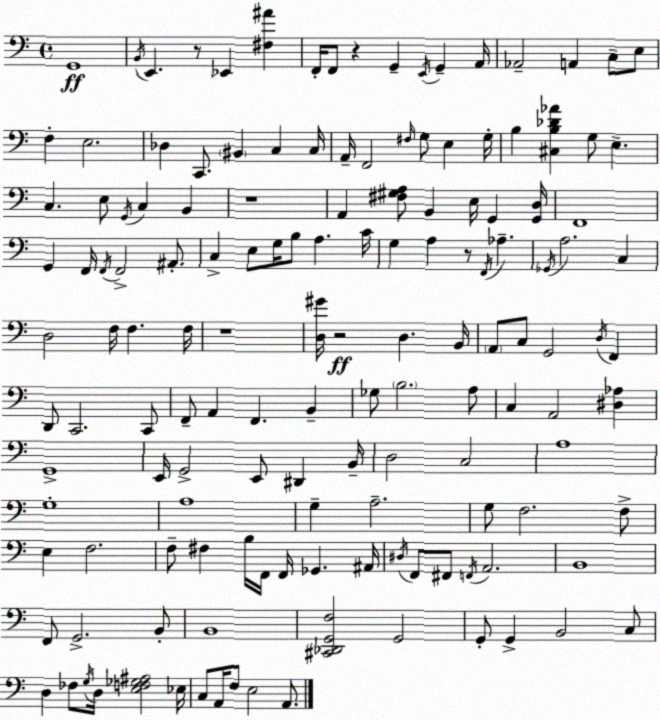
X:1
T:
M:C
L:1/8
K:C clef=bass
!ff!G,,8 | {/B,,/2} E,,3 z _E,,2 [^F,^A]2 | .F,,/2 F,, z2 !tenuto!G,,2 {/E,,/2} !tenuto!G,,2 A,,/2 | !tenuto!_A,,4 =A,,2 !tenuto!C, E, |
.F,2 E,6 | _D,2 C,,3/2 ^B,,2 C,2 C,/2 | !tenuto!A,,/2 F,,4 {^F,/2} G, E,2 .G,/2 | B,2 [^C,B,_D_A]2 G, !tenuto!E,3 |
C,3 E, {/G,,/2} C,2 B,,2 | z8 | A,,2 [^F,^G,A,] B,,2 E,/2 =G,,2 [=G,,D,]/2 | F,,8 |
G,,2 F,,/2 {/F,,/2} !accent!F,,4 .^A,,3/2 | !accent!C,2 E, G,/2 B, A,3 C/2 | G,2 A,2 z {/F,,/2} !tenuto!_A,3 | {/_G,,/2} A,6 C,2 |
D,4 F,/2 F,3 F,/2 | z8 | [D,^G]/2 !ff!z4 D,3 B,,/2 | A,, C, G,,4 {/D,/2} F,,2 |
D,, C,,6 C,, | !tenuto!F,, A,,2 F,,3 !tenuto!B,,2 | _G, B,6 A, | C,2 A,,4 [^D,_A,]2 |
!accent!G,,8 | E,,/2 !accent!G,,4 E,, ^D,,2 !tenuto!B,,/2 | D,4 C,4 | A,8 |
.G,8 | A,8 | !tenuto!G,2 !tenuto!A,6 | G, F,6 !accent!F, |
E,2 F,6 | !tenuto!F, ^F,2 B,/2 =F,,/2 =F,,/2 _G,,3 ^A,,/2 | {/^D,/2} F,, ^F,, {/=F,,/2} A,,6 | B,,8 |
F,, !accent!G,,6 .B,, | B,,8 | [^C,,_D,,G,,F,]4 G,,4 | .G,, !accent!G,,2 B,,4 C, |
D,2 _F, {/G,/2} D,/2 [E,=F,_G,^A,]4 _E,/2 | C, A,,/2 F, E,4 A,,3/2 |]